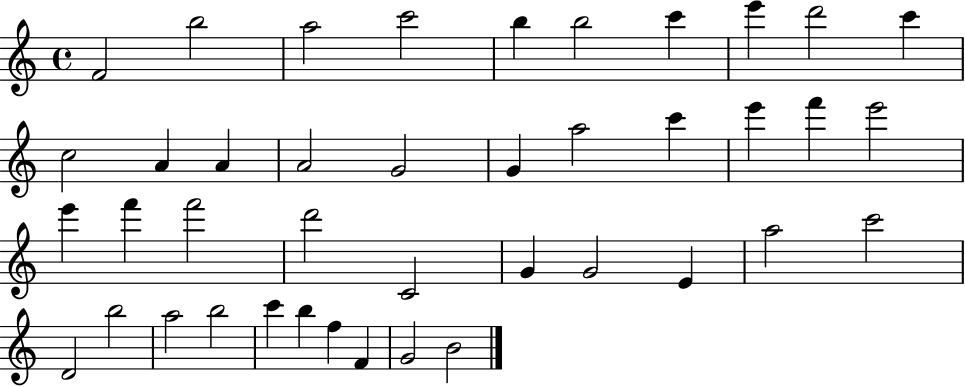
{
  \clef treble
  \time 4/4
  \defaultTimeSignature
  \key c \major
  f'2 b''2 | a''2 c'''2 | b''4 b''2 c'''4 | e'''4 d'''2 c'''4 | \break c''2 a'4 a'4 | a'2 g'2 | g'4 a''2 c'''4 | e'''4 f'''4 e'''2 | \break e'''4 f'''4 f'''2 | d'''2 c'2 | g'4 g'2 e'4 | a''2 c'''2 | \break d'2 b''2 | a''2 b''2 | c'''4 b''4 f''4 f'4 | g'2 b'2 | \break \bar "|."
}